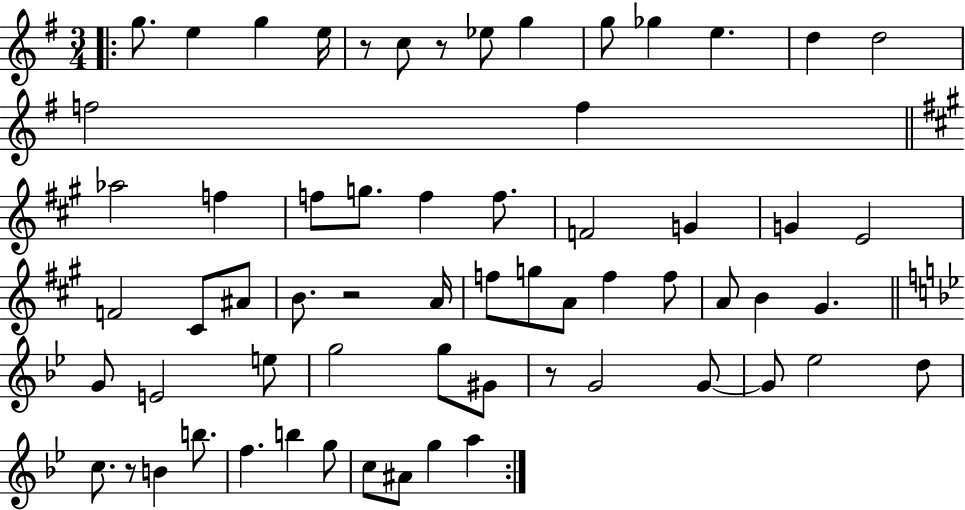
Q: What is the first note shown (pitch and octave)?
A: G5